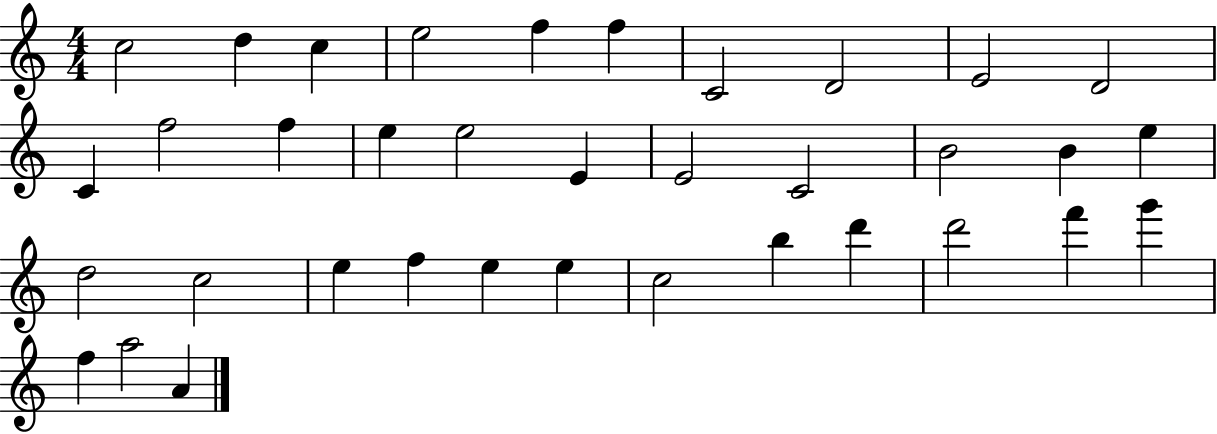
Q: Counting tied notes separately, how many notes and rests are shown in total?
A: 36